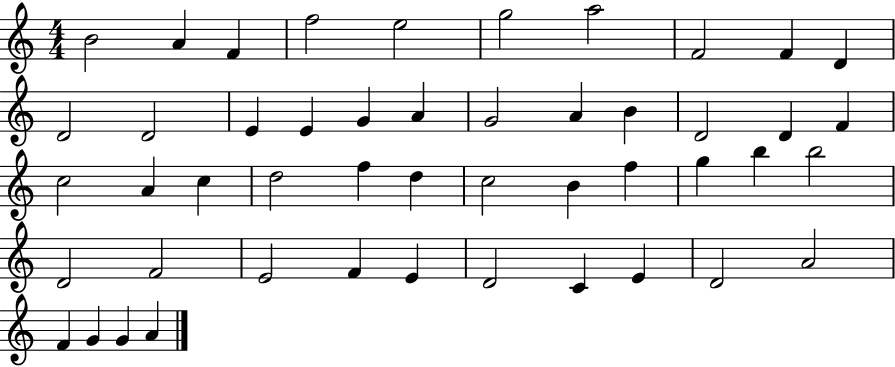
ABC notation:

X:1
T:
M:4/4
L:1/8
K:C
B4 A2 F2 | f4 e4 | g4 a4 | F4 F2 D2 |
D4 D4 | E2 E2 G2 A2 | G4 A2 B2 | D4 D2 F2 |
c4 A2 c2 | d4 f2 d2 | c4 B2 f2 | g2 b2 b4 |
D4 F4 | E4 F2 E2 | D4 C2 E2 | D4 A4 |
F2 G2 G2 A2 |]